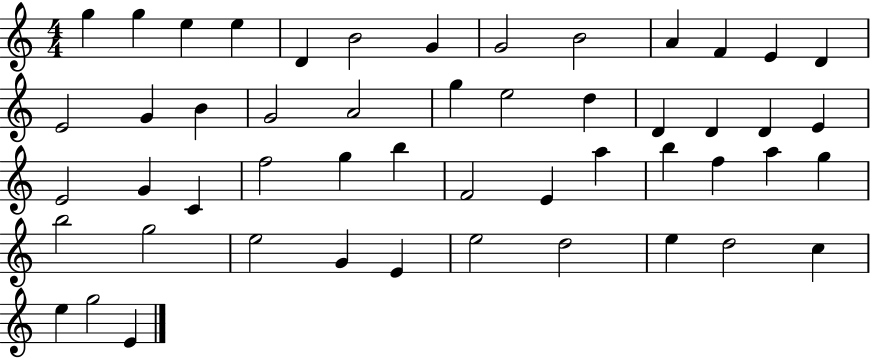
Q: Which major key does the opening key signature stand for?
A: C major